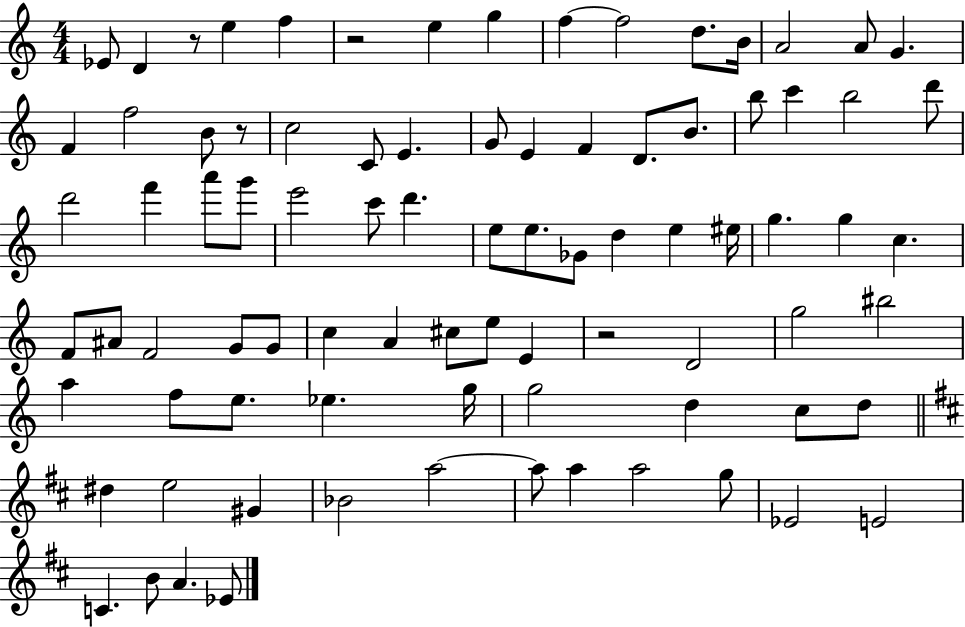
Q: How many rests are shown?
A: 4